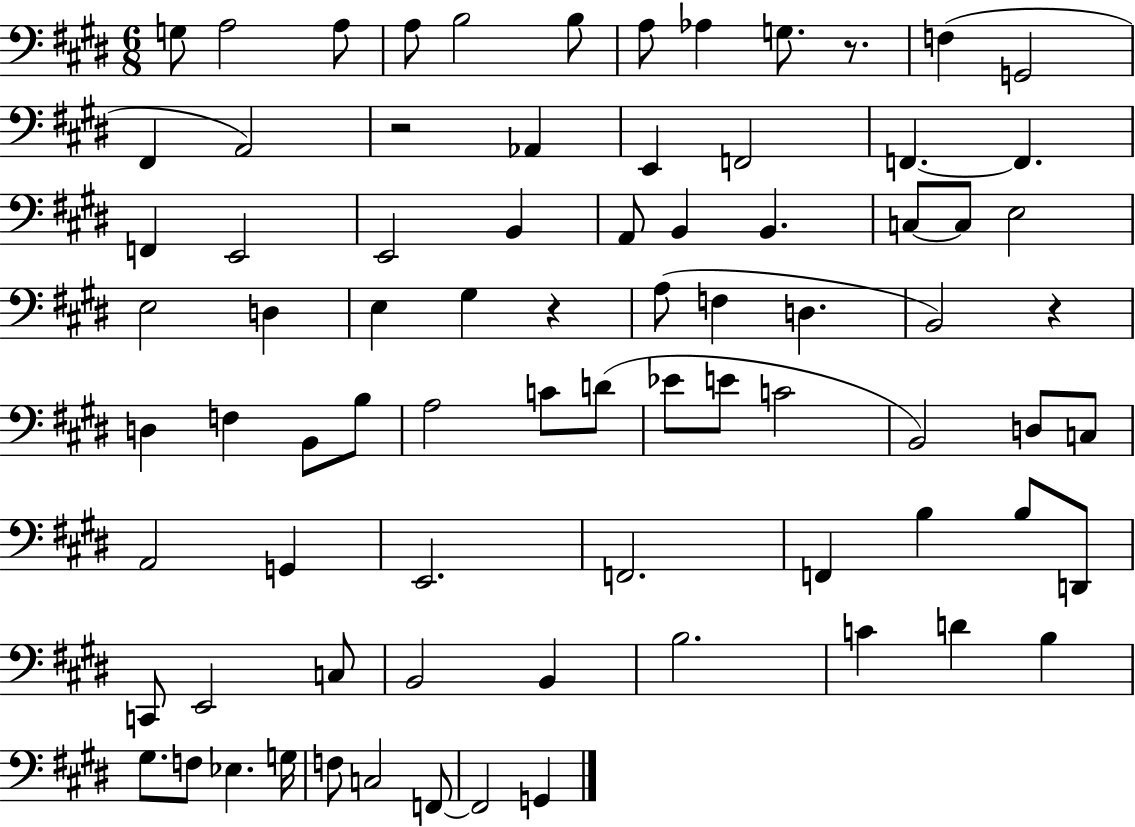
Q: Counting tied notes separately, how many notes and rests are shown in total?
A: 79